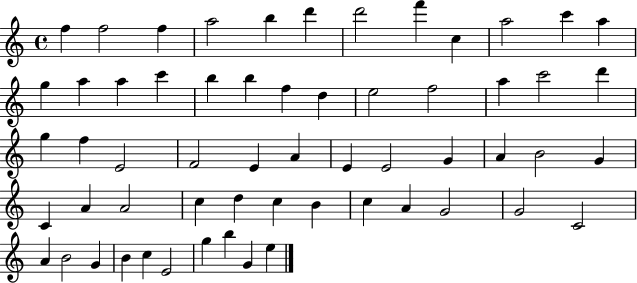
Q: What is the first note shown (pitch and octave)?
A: F5